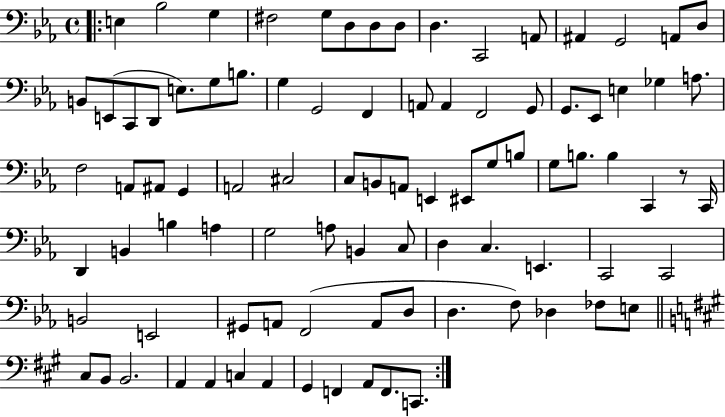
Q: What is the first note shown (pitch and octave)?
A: E3